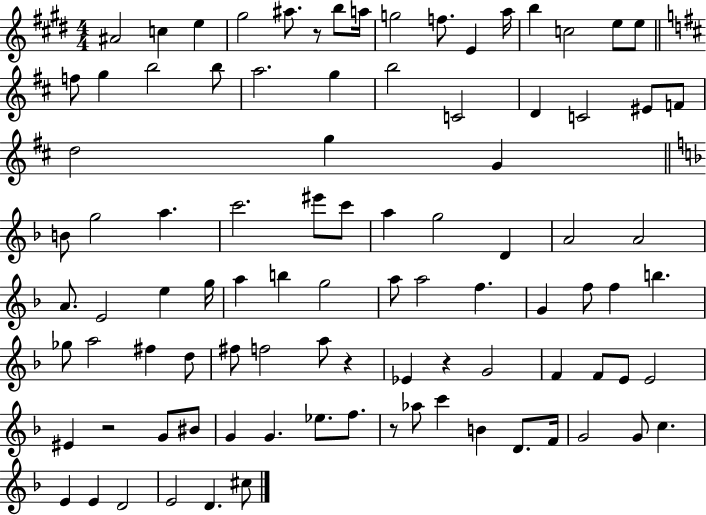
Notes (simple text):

A#4/h C5/q E5/q G#5/h A#5/e. R/e B5/e A5/s G5/h F5/e. E4/q A5/s B5/q C5/h E5/e E5/e F5/e G5/q B5/h B5/e A5/h. G5/q B5/h C4/h D4/q C4/h E#4/e F4/e D5/h G5/q G4/q B4/e G5/h A5/q. C6/h. E#6/e C6/e A5/q G5/h D4/q A4/h A4/h A4/e. E4/h E5/q G5/s A5/q B5/q G5/h A5/e A5/h F5/q. G4/q F5/e F5/q B5/q. Gb5/e A5/h F#5/q D5/e F#5/e F5/h A5/e R/q Eb4/q R/q G4/h F4/q F4/e E4/e E4/h E#4/q R/h G4/e B#4/e G4/q G4/q. Eb5/e. F5/e. R/e Ab5/e C6/q B4/q D4/e. F4/s G4/h G4/e C5/q. E4/q E4/q D4/h E4/h D4/q. C#5/e